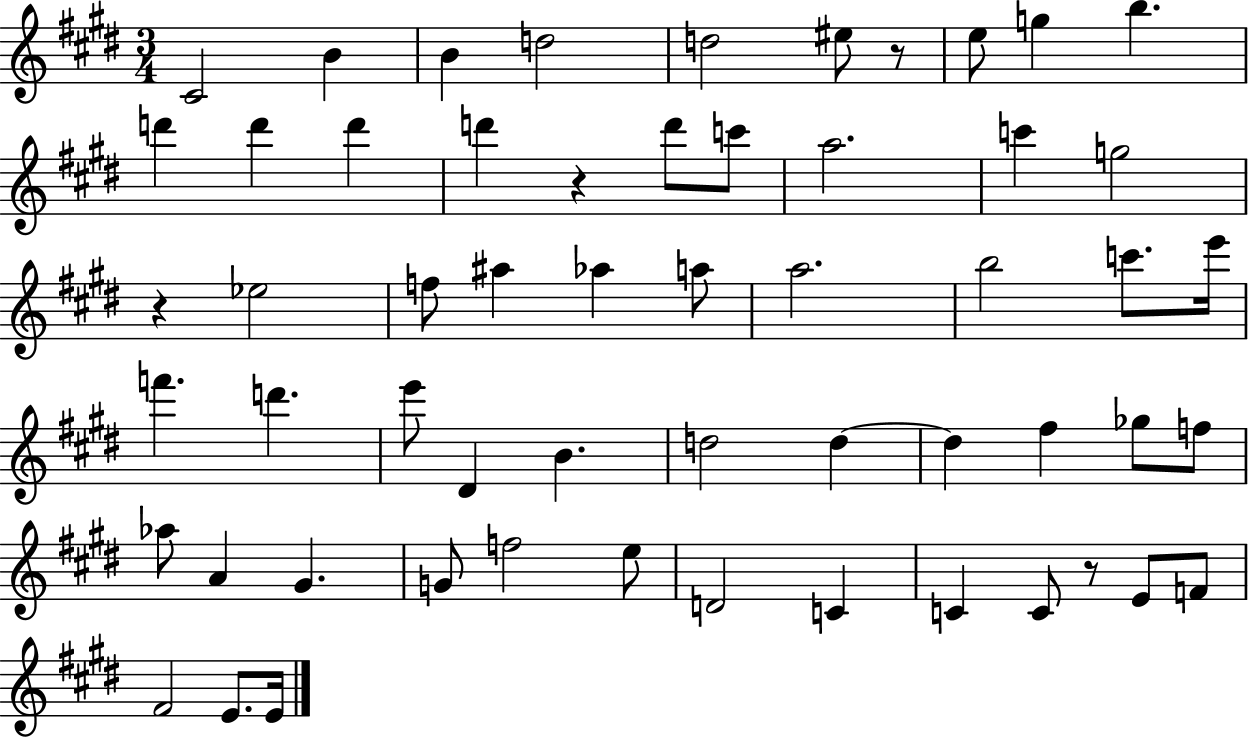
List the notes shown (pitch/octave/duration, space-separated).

C#4/h B4/q B4/q D5/h D5/h E#5/e R/e E5/e G5/q B5/q. D6/q D6/q D6/q D6/q R/q D6/e C6/e A5/h. C6/q G5/h R/q Eb5/h F5/e A#5/q Ab5/q A5/e A5/h. B5/h C6/e. E6/s F6/q. D6/q. E6/e D#4/q B4/q. D5/h D5/q D5/q F#5/q Gb5/e F5/e Ab5/e A4/q G#4/q. G4/e F5/h E5/e D4/h C4/q C4/q C4/e R/e E4/e F4/e F#4/h E4/e. E4/s